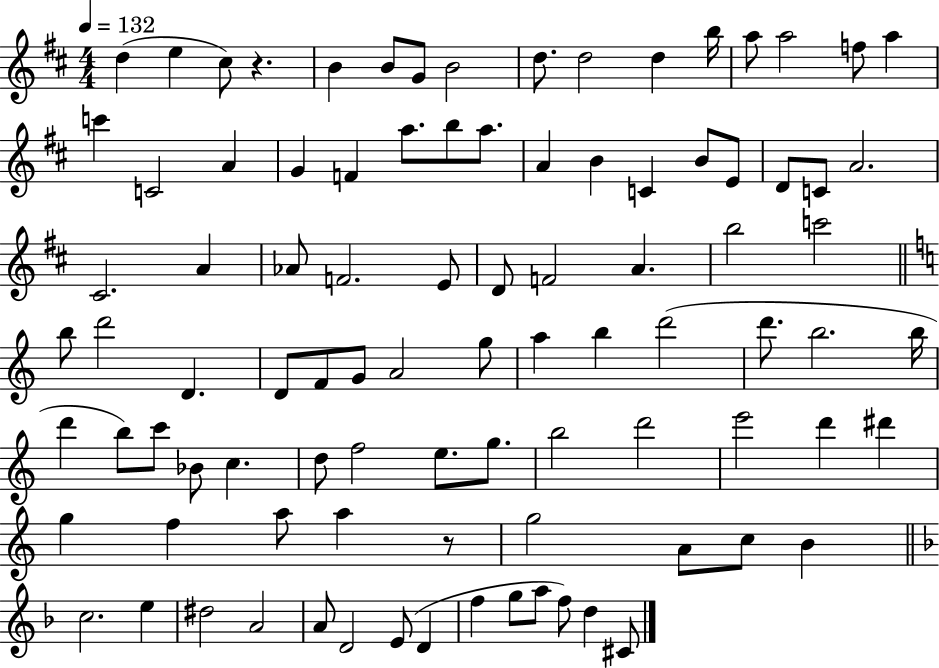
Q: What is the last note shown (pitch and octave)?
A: C#4